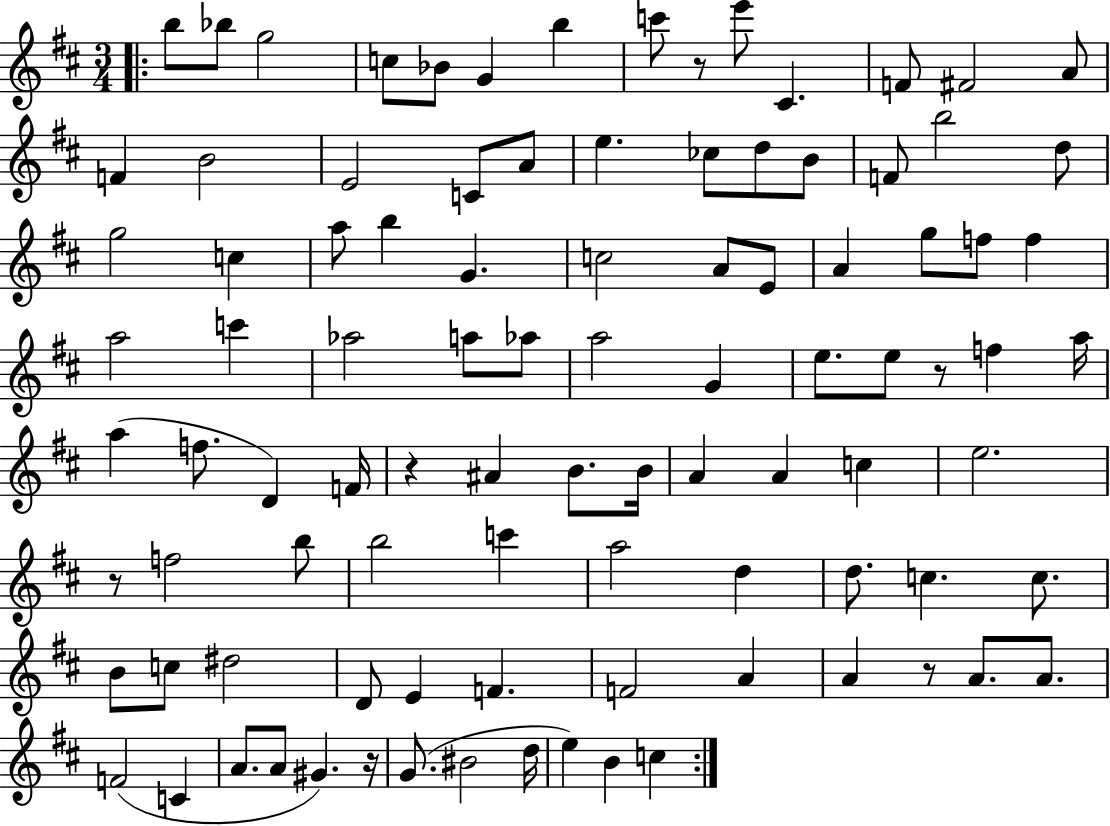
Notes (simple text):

B5/e Bb5/e G5/h C5/e Bb4/e G4/q B5/q C6/e R/e E6/e C#4/q. F4/e F#4/h A4/e F4/q B4/h E4/h C4/e A4/e E5/q. Cb5/e D5/e B4/e F4/e B5/h D5/e G5/h C5/q A5/e B5/q G4/q. C5/h A4/e E4/e A4/q G5/e F5/e F5/q A5/h C6/q Ab5/h A5/e Ab5/e A5/h G4/q E5/e. E5/e R/e F5/q A5/s A5/q F5/e. D4/q F4/s R/q A#4/q B4/e. B4/s A4/q A4/q C5/q E5/h. R/e F5/h B5/e B5/h C6/q A5/h D5/q D5/e. C5/q. C5/e. B4/e C5/e D#5/h D4/e E4/q F4/q. F4/h A4/q A4/q R/e A4/e. A4/e. F4/h C4/q A4/e. A4/e G#4/q. R/s G4/e. B#4/h D5/s E5/q B4/q C5/q